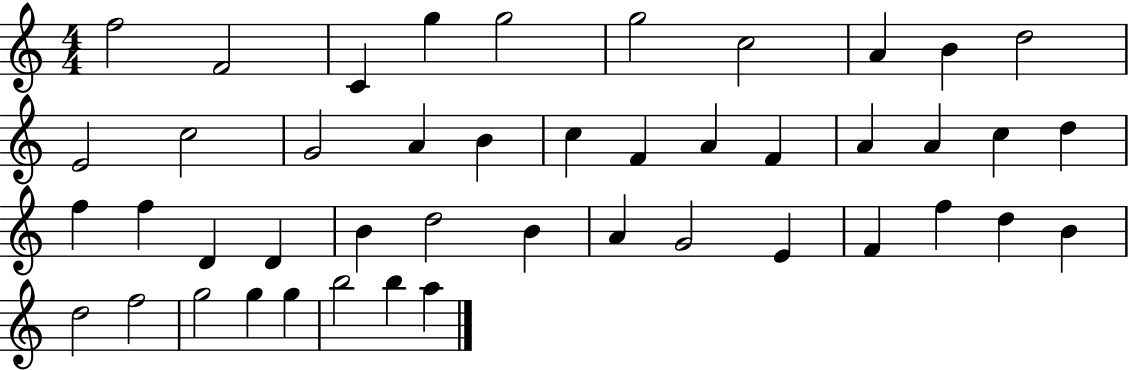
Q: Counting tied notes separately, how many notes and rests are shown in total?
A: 45